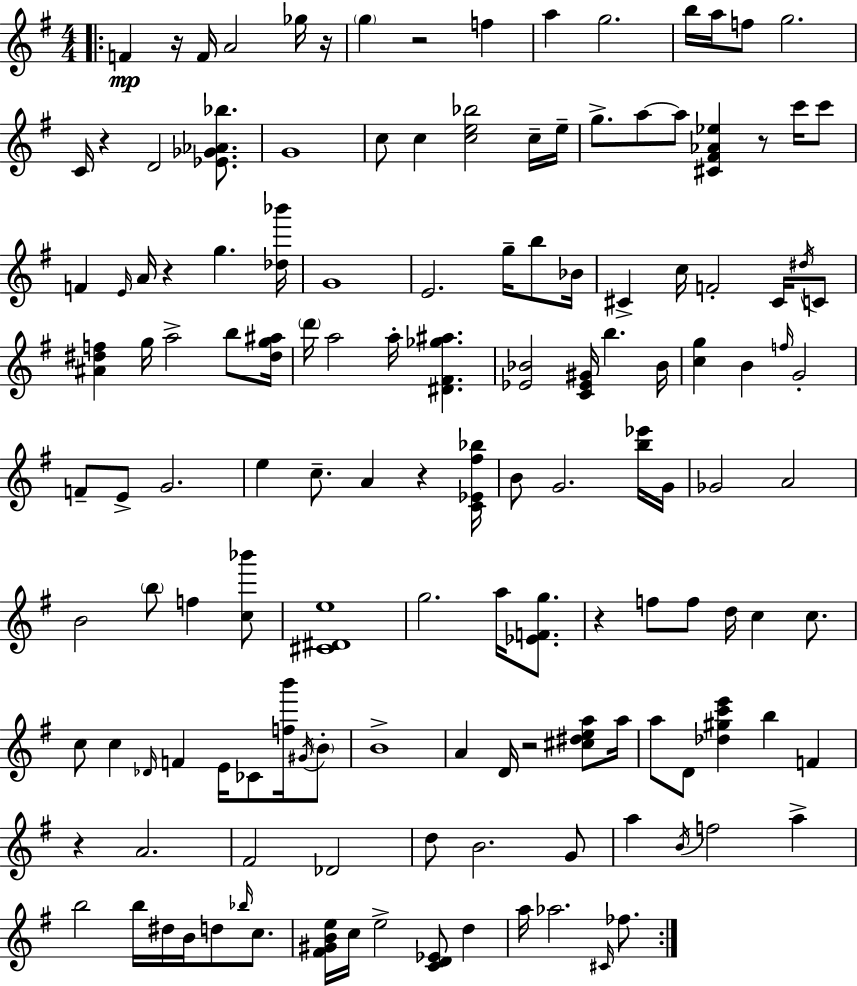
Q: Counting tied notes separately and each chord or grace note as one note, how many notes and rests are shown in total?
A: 141